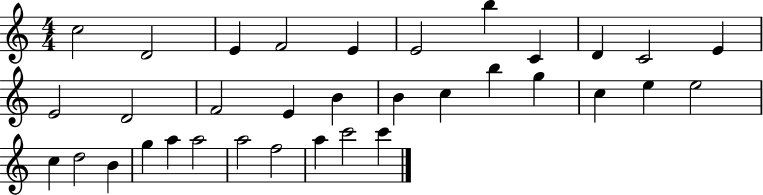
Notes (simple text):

C5/h D4/h E4/q F4/h E4/q E4/h B5/q C4/q D4/q C4/h E4/q E4/h D4/h F4/h E4/q B4/q B4/q C5/q B5/q G5/q C5/q E5/q E5/h C5/q D5/h B4/q G5/q A5/q A5/h A5/h F5/h A5/q C6/h C6/q